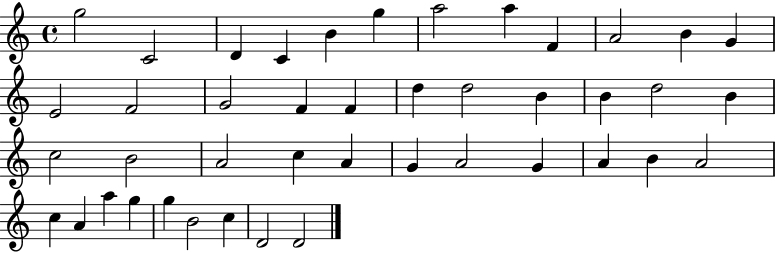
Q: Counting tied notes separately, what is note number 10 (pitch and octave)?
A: A4